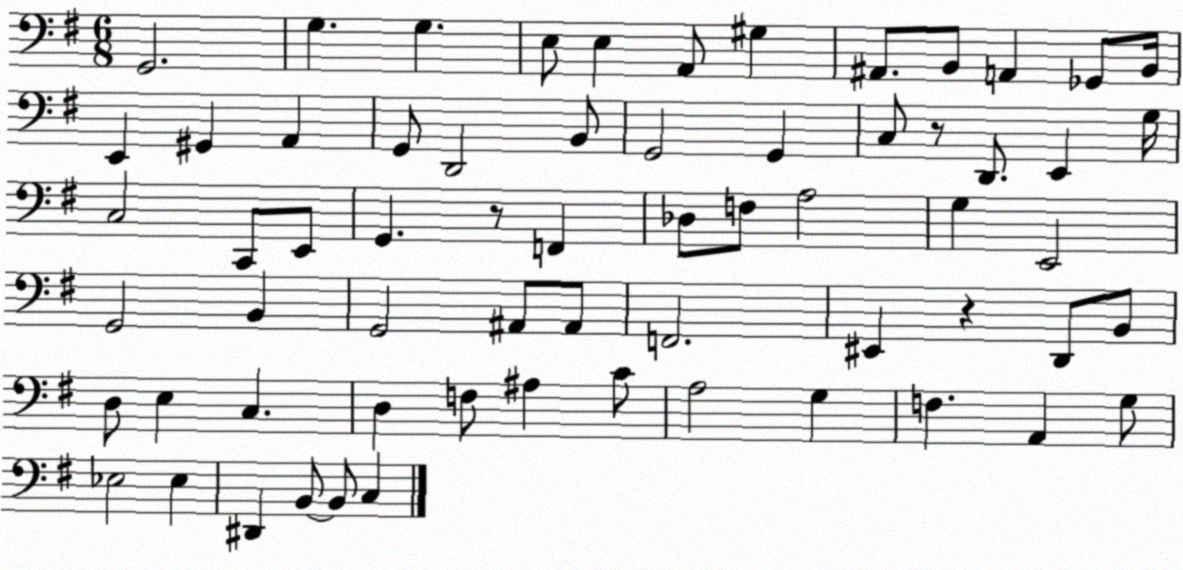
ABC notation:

X:1
T:
M:6/8
L:1/8
K:G clef=bass
G,,6 | G,3 G,3 | E, E,2 A,, ^G,2 | ^A,,3/2 B,, =A,,2 _G,, B,,/2 |
E,,2 ^G,,2 A,,2 | G,, D,,4 B,, | G,,4 G,,2 | C, z D,,3/2 E,,2 G,/2 |
C,4 C,, E,, | G,,3 z =F,,2 | _D, =F, A,4 | G,2 E,,4 |
G,,4 B,,2 | G,,4 ^A,, ^A,, | =F,,6 | ^E,,2 z2 D,, B,, |
D, E,2 C,3 | D,2 =F, ^A,2 C | A,4 G,2 | =F,3 A,,2 G, |
_E,4 _E,2 | ^D,,2 B,,- B,, C,2 |]